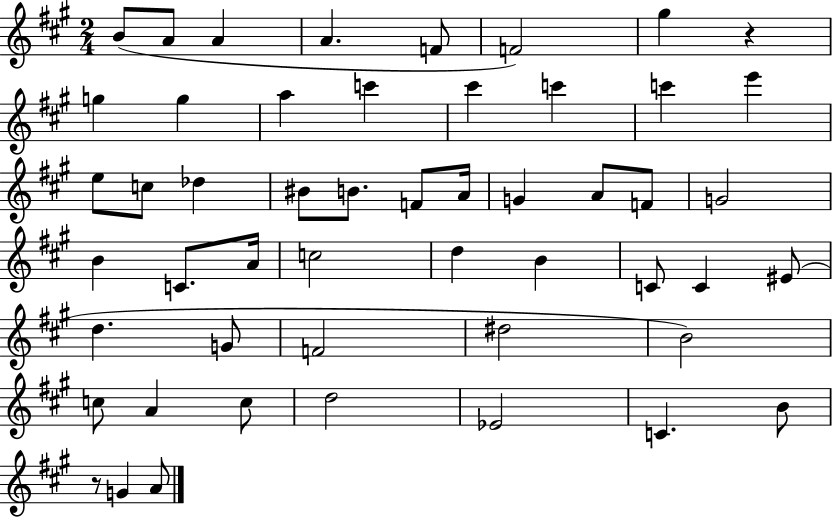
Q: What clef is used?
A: treble